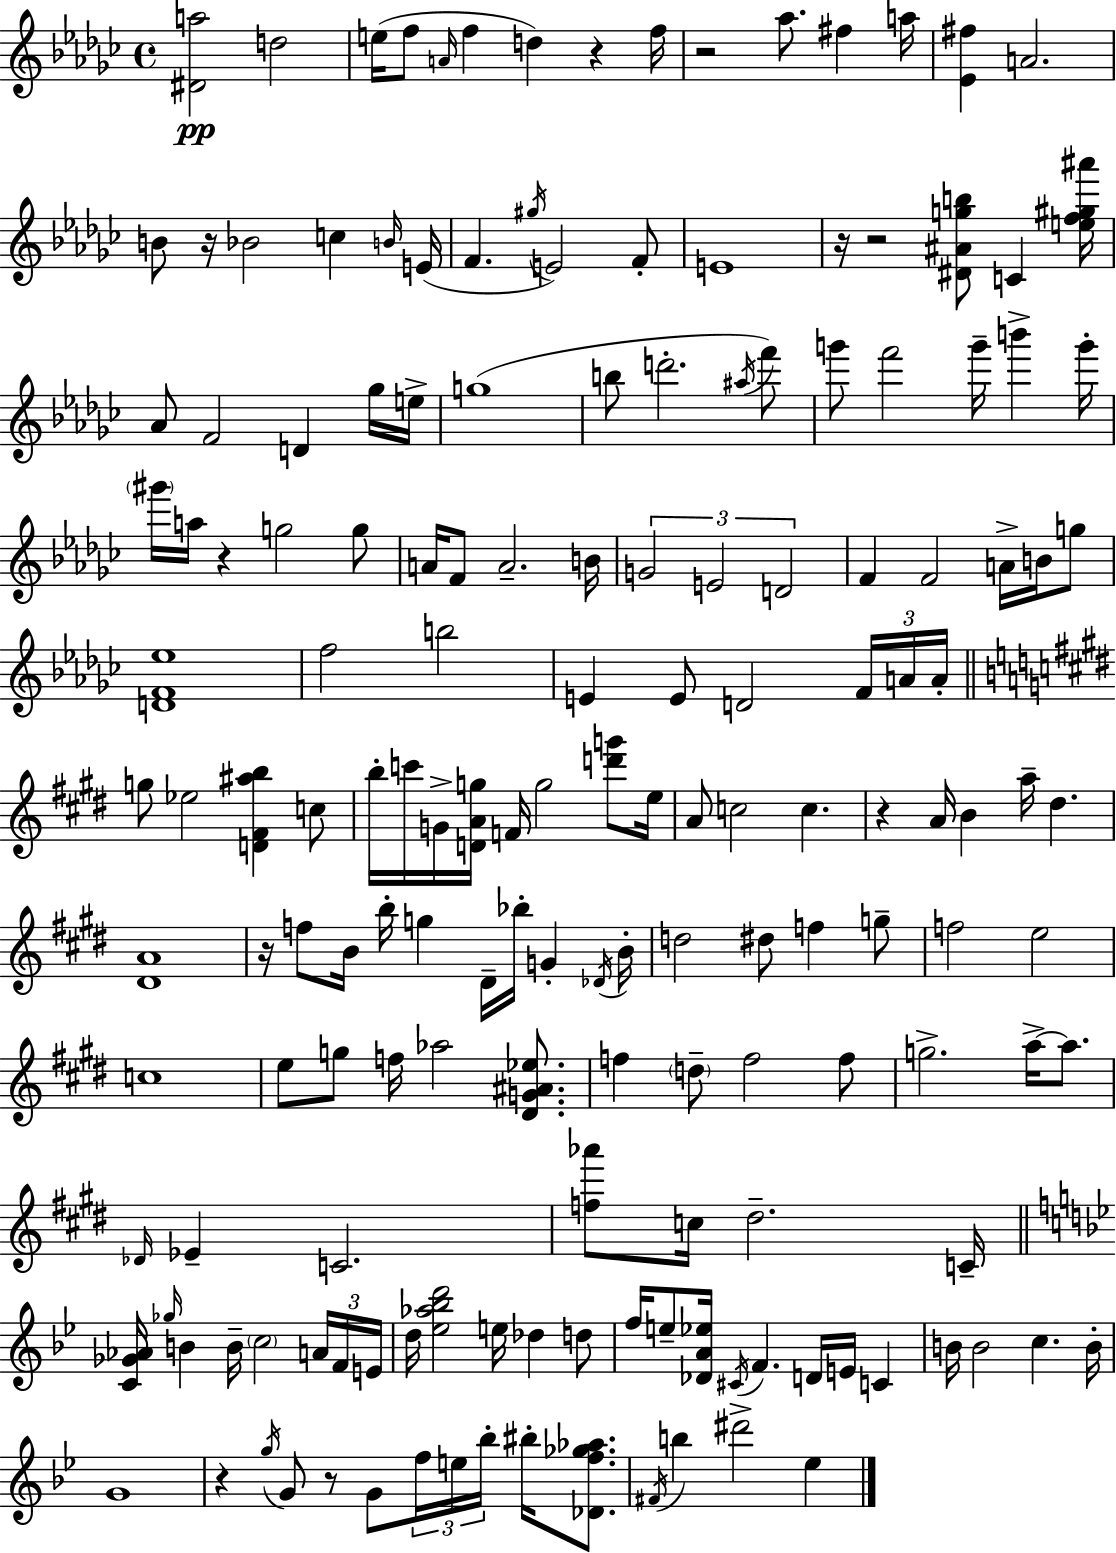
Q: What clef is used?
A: treble